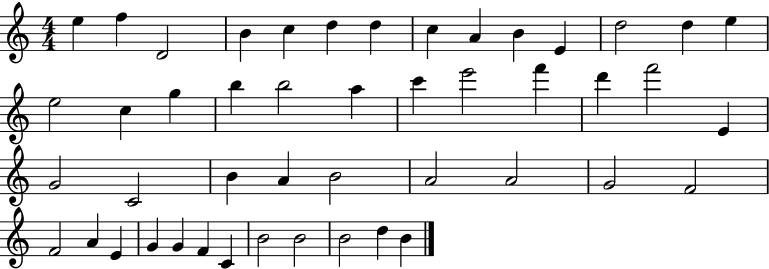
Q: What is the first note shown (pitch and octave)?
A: E5